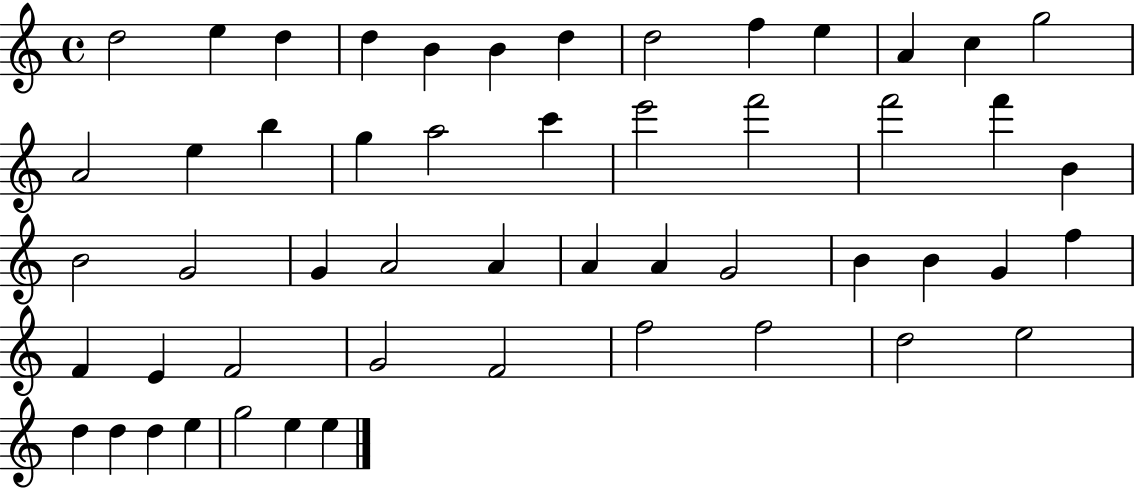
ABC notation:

X:1
T:
M:C
L:1/8
K:C
d4 e2 d2 | d2 B2 B2 d2 | d4 f2 e2 | A2 c2 g4 |
A4 e2 b2 | g2 a4 c'2 | e'4 f'4 | f'4 f'2 B2 |
B4 G4 | G2 A4 A2 | A2 A2 G4 | B2 B2 G2 f2 |
F2 E2 F4 | G4 F4 | f4 f4 | d4 e4 |
d2 d2 d2 e2 | g4 e2 e2 |]